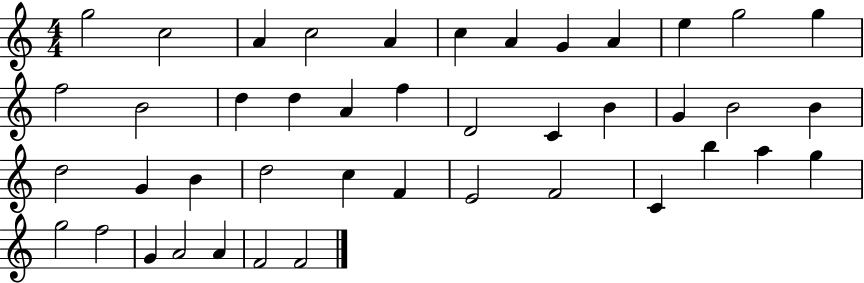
{
  \clef treble
  \numericTimeSignature
  \time 4/4
  \key c \major
  g''2 c''2 | a'4 c''2 a'4 | c''4 a'4 g'4 a'4 | e''4 g''2 g''4 | \break f''2 b'2 | d''4 d''4 a'4 f''4 | d'2 c'4 b'4 | g'4 b'2 b'4 | \break d''2 g'4 b'4 | d''2 c''4 f'4 | e'2 f'2 | c'4 b''4 a''4 g''4 | \break g''2 f''2 | g'4 a'2 a'4 | f'2 f'2 | \bar "|."
}